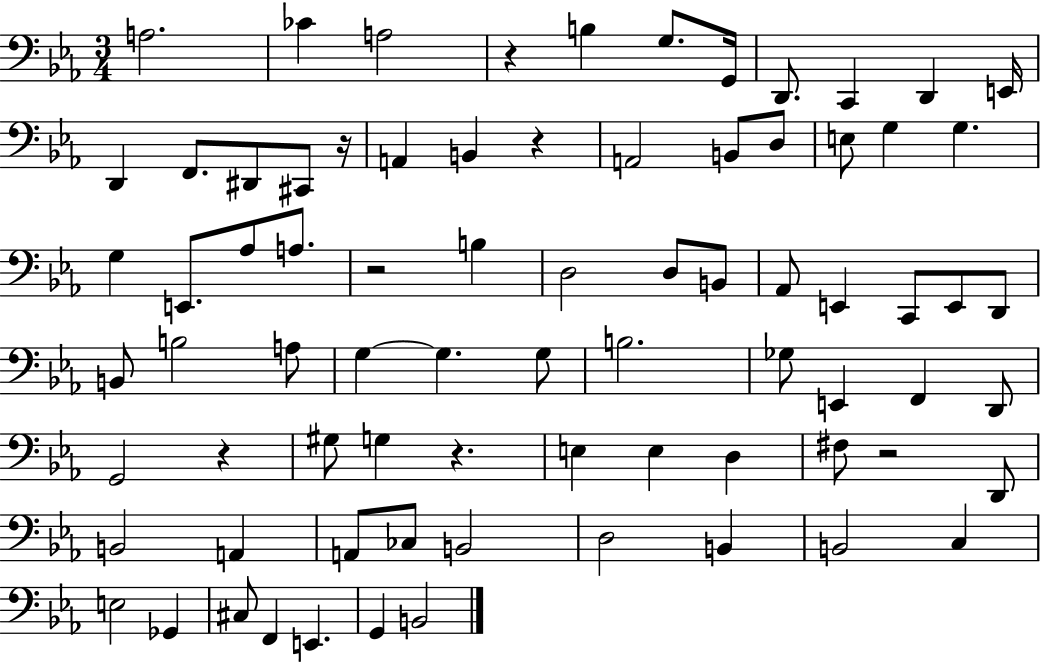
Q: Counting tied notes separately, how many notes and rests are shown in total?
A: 77